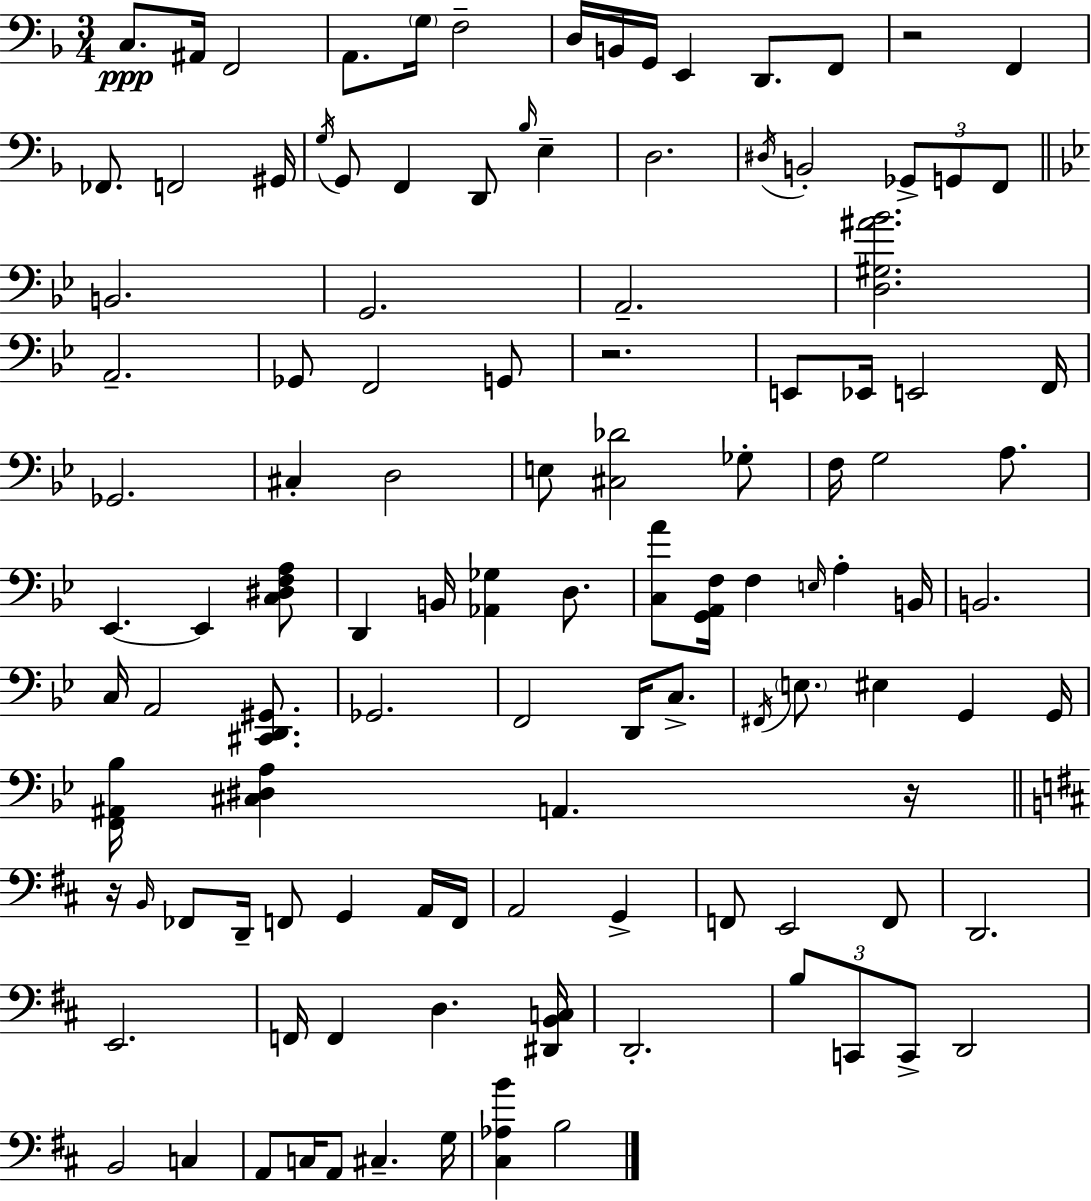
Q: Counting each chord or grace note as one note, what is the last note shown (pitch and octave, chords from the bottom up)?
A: B3